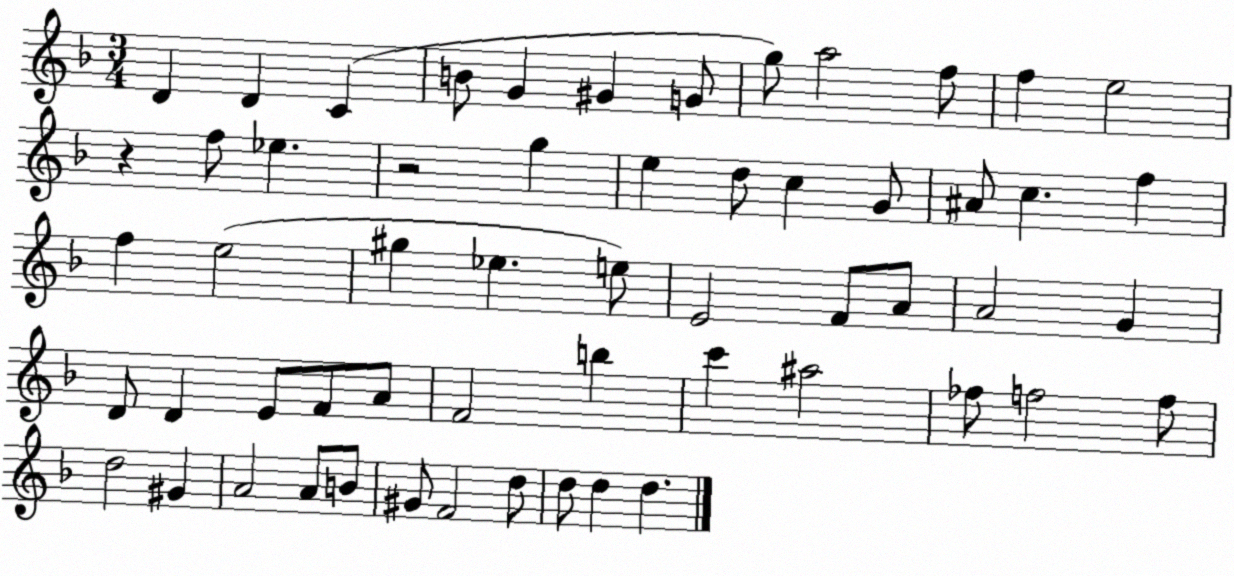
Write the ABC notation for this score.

X:1
T:
M:3/4
L:1/8
K:F
D2 D2 (C2 | =B G2 ^G2 =G | g) a4 f | f2 e4 |
z2 f _e3 | z4 g2 | e2 d c2 G | ^A c3 f2 |
f2 (e4 | ^g2 _e3 =e) | E4 F A | A4 G2 |
D D2 E F A | F4 =b2 | c'2 ^a4 | _f =f4 =f |
d4 ^G2 | A4 A =B | ^G F4 d | d d2 d3 |]